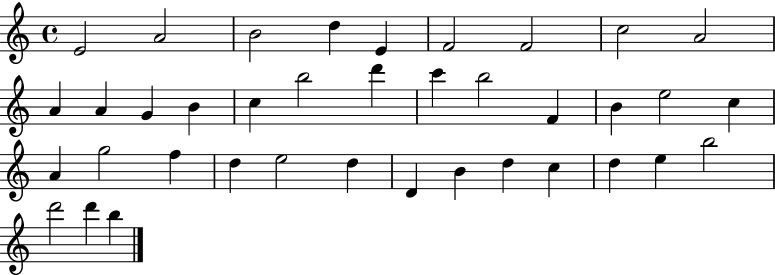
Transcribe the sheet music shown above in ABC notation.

X:1
T:
M:C
L:1/8
K:C
E4 A4 | B4 d2 E2 | F4 F4 | c4 A4 |
A2 A2 G2 B2 | c2 b4 d'2 | c'2 b4 F2 | B2 e4 c2 |
A2 g4 f2 | d2 e4 d2 | D2 B2 d2 c2 | d2 e2 b4 |
d'4 d'2 b2 |]